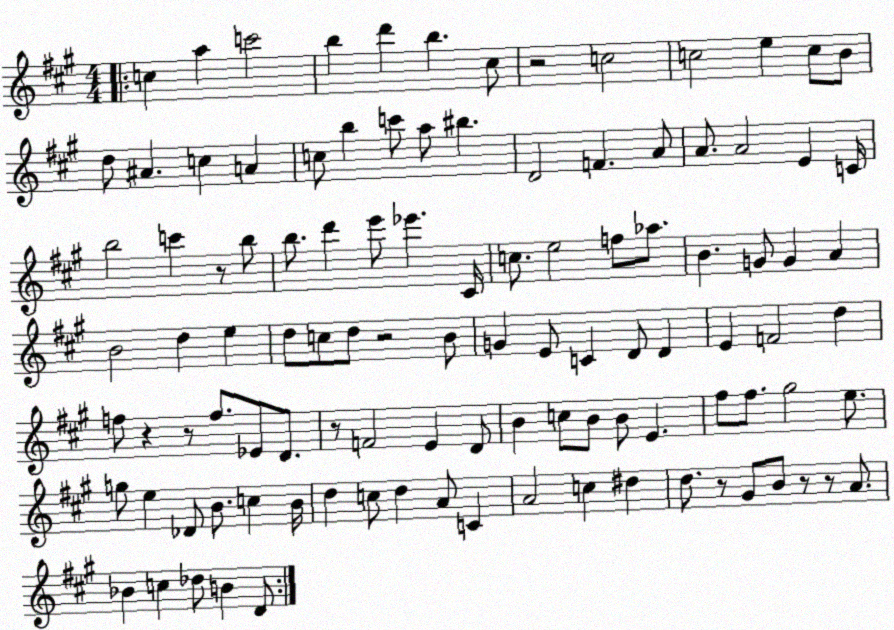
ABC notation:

X:1
T:
M:4/4
L:1/8
K:A
|: =c2 a2 =c'4 | b2 d'2 b3 c | z4 =c4 | =c4 e2 =c B |
d ^A3 =c2 =A2 | =c b2 =c' a ^b3 | D4 =F3 A | A3/2 A4 E2 =C/2 |
b4 =c'2 z b | b3/2 d'2 e' _e'3 C/2 | =c3/2 e4 =f _a3/2 | B3 =G =G2 A2 |
B4 d2 e2 | d =c d z4 B | =G2 E =C2 D D2 | E2 =F4 d2 |
=f z2 z =f3/2 _E D3/2 | z =F4 E2 D | B2 =c B B E3 | f f3/2 g4 e3/2 |
=g e2 _D B3/2 =c2 B/2 | d2 =c d2 A =C2 | A4 =c2 ^d2 | d3/2 z G B z z A3/2 |
_B2 =c2 _d =B2 =D :|